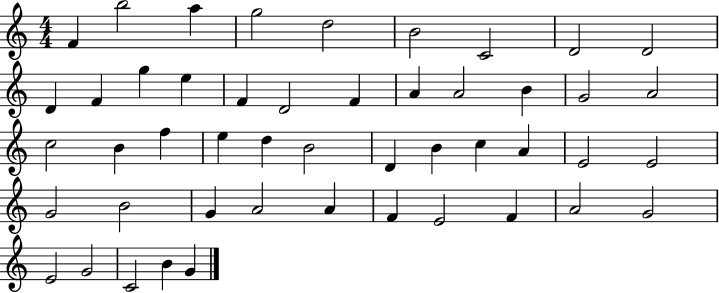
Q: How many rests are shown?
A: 0